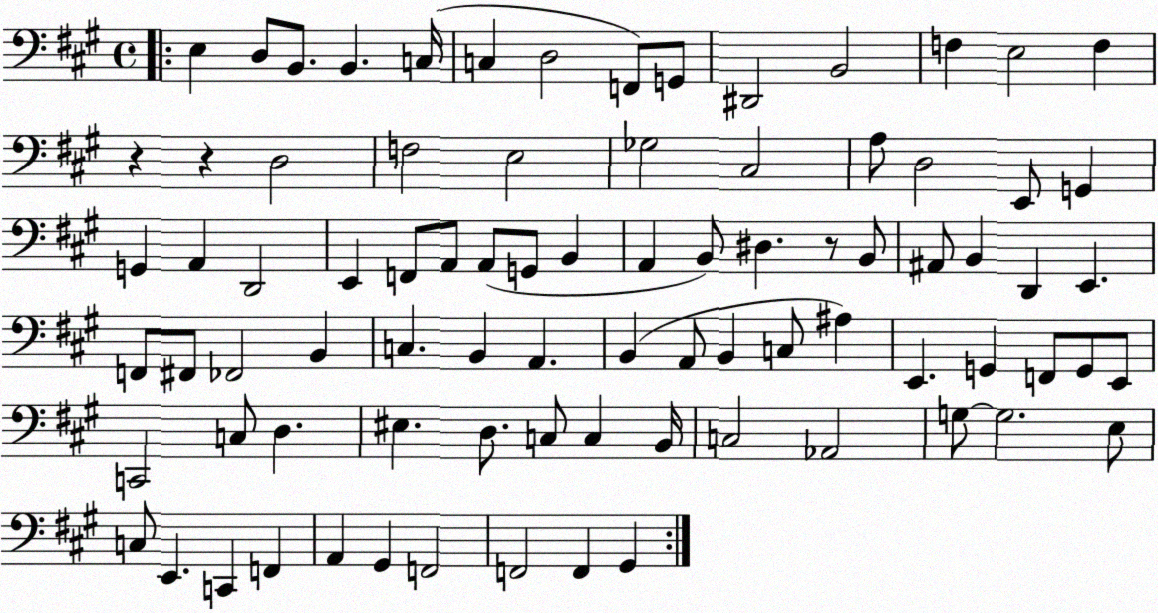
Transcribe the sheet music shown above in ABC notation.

X:1
T:
M:C
L:1/8
K:A clef=bass
|: E,2 D, B,,3/2 B,,3 (=C,/2 | =C,2 D,4 =F,,) =G,, | ^D,,4 B,,4 | =F,2 E,4 =F,2 |
z2 z2 D,4 | =F,4 E,4 | _G,4 C,4 | A, D,4 E,, =G,,2 |
=G,,2 A,,2 D,,4 | E,,2 =F,, A,, (A,, =G,, B,,2 | A,,2 B,,) ^D,3 z B,, | ^A,, B,,2 D,,2 E,,3 |
=F,, ^F,, _F,,4 B,,2 | =C,3 B,,2 A,,3 | (B,,2 A,, B,,2 =C, ^A,2) | E,,3 =G,,2 =F,, =G,, E,, |
=C,,4 =C, D,3 | ^E,3 D,3/2 =C, =C,2 B,,/2 | =C,4 _A,,4 | =G,- =G,6 E, |
=C, E,,3 =C,,2 =F,,2 | A,,2 G,,2 =F,,4 | =F,,4 =F,,2 G,,2 :|